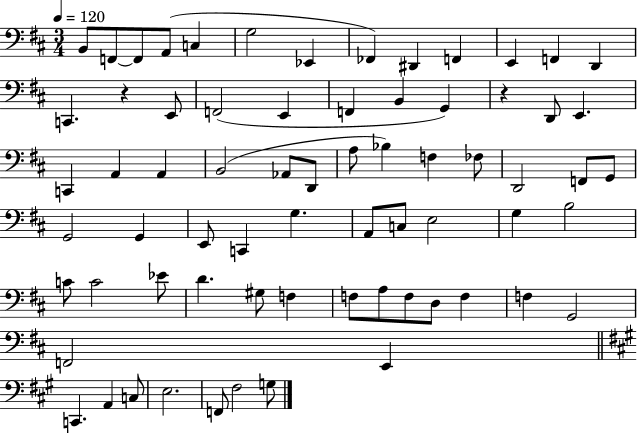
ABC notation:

X:1
T:
M:3/4
L:1/8
Q:1/4=120
K:D clef=bass
B,, =F,,- =F,, (A,, =C,2 | G,4 _E,,2 | _F,,2) ^D,,2 =F,,2 | E,,2 =F,,2 D,,2 |
=C,,3 z2 E,, | (=F,,4 E,,2 | =F,,2 B,,2 G,,2) | z2 D,, E,,3 |
=C,,2 A,,2 A,,2 | (B,,4 _A,, D,, | A, _B,2) =F,2 _F, | D,,4 =F,, G,, |
G,,4 G,,2 | E,, =C,,2 G,3 | A,, =C, E,4 | G,2 B,4 |
=C =C4 _E | D3 ^G, =F,2 | =F, A, =F, D, =F,2 | =F,2 G,,4 |
=F,,4 E,,2 ||
K:A clef=bass
=C,,3 A,,2 =C, | E,6 | =F,, ^F,4 =G, |]